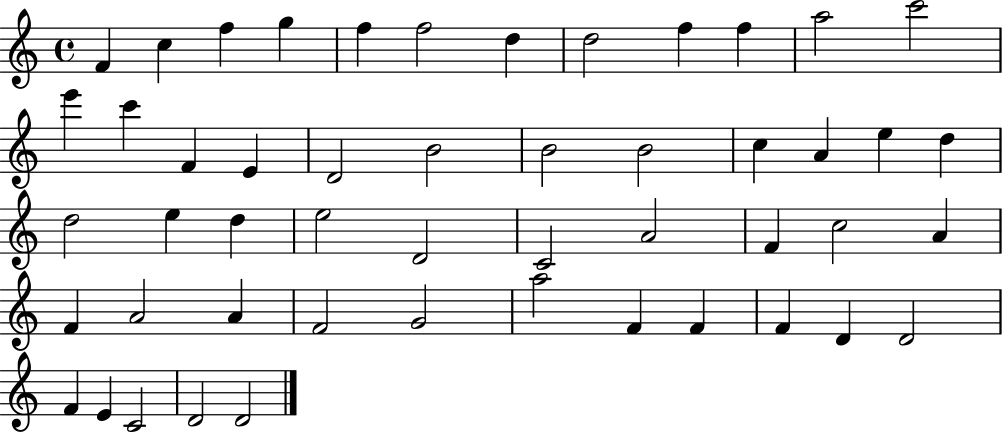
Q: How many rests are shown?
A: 0